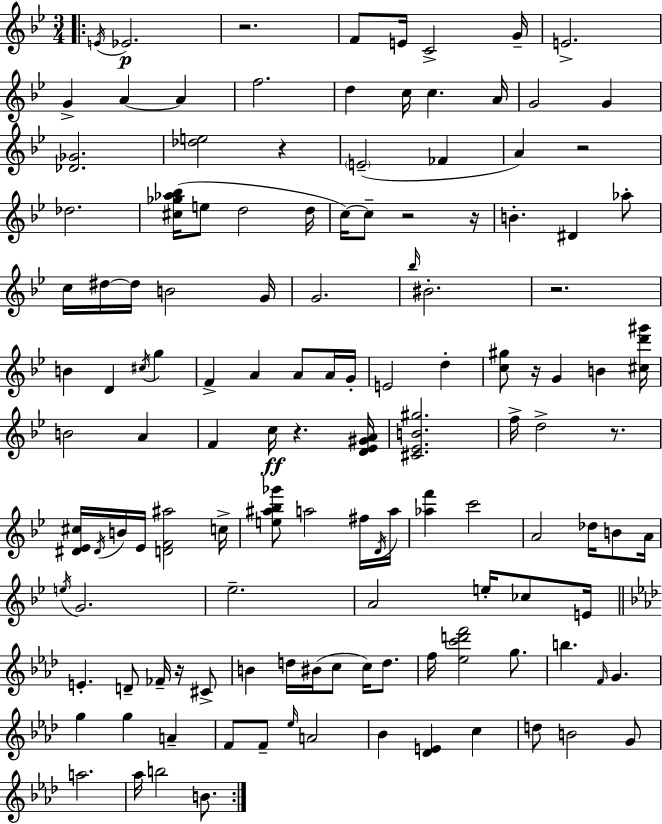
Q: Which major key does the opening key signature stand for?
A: Bb major